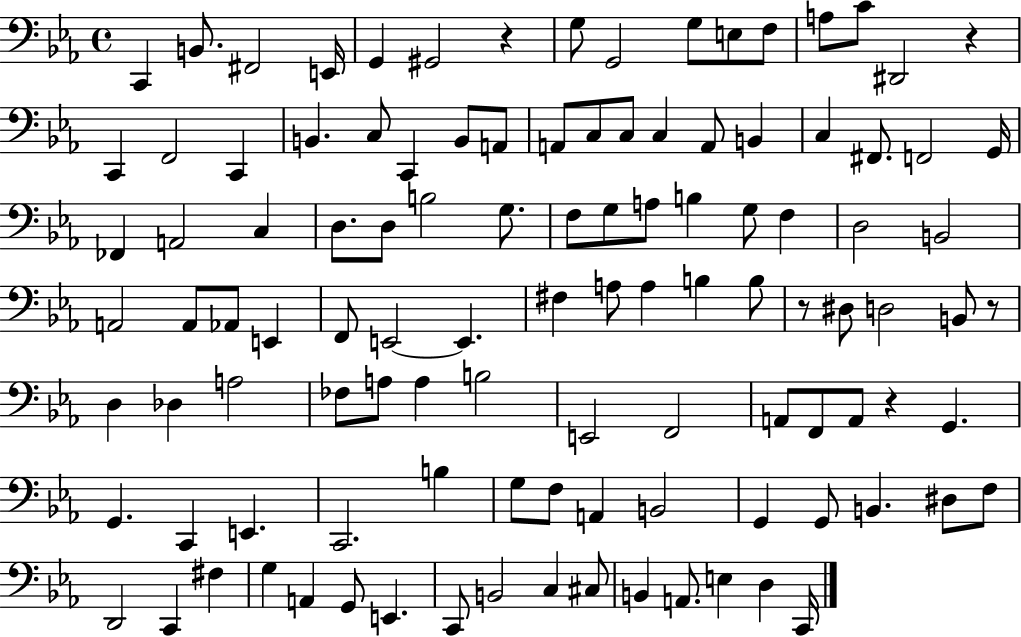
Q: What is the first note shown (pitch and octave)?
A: C2